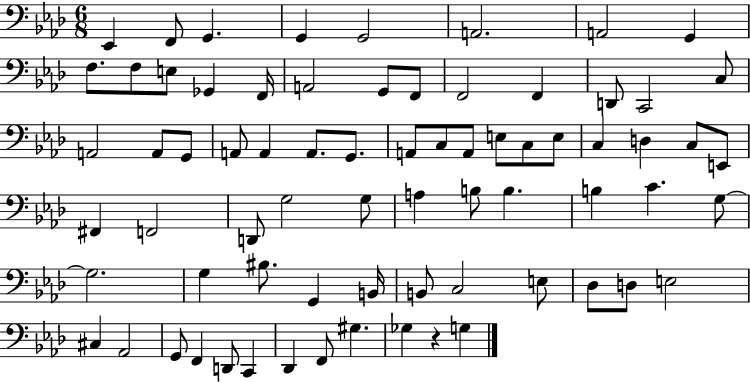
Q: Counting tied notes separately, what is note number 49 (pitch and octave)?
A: G3